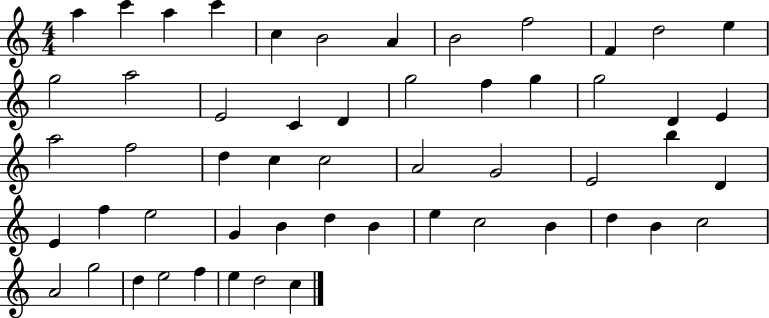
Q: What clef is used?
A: treble